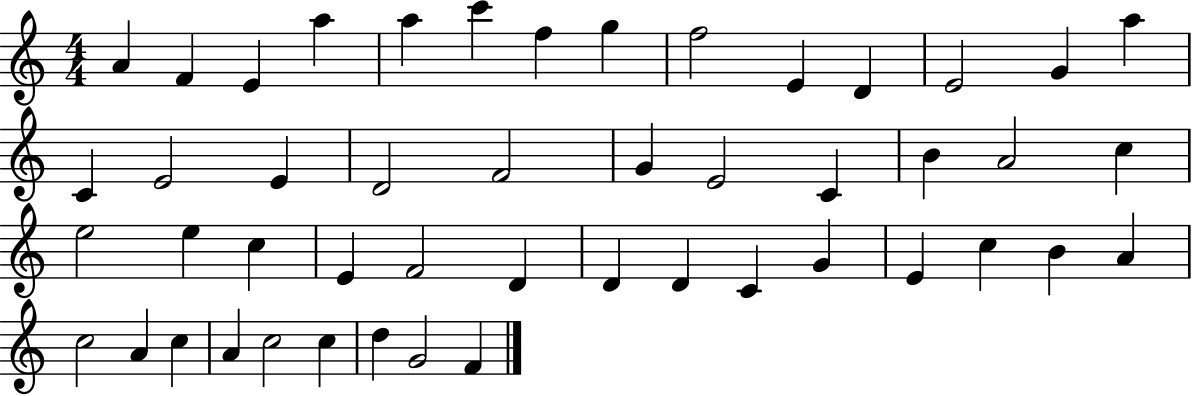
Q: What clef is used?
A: treble